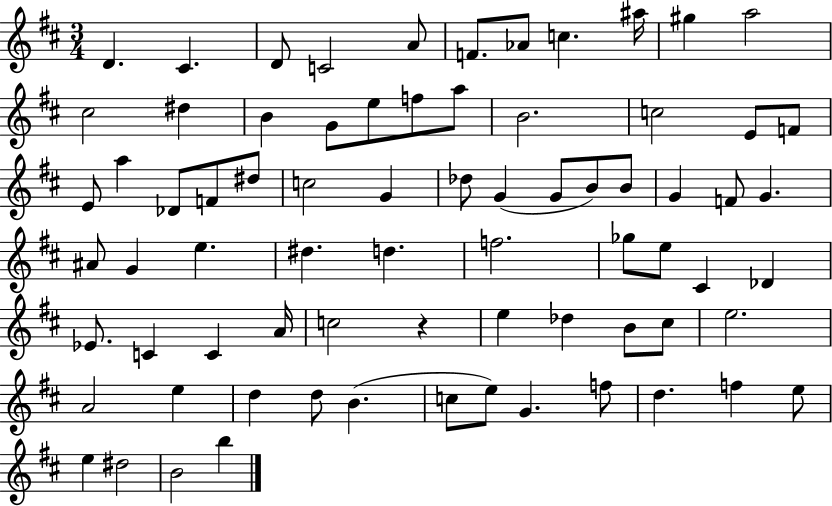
D4/q. C#4/q. D4/e C4/h A4/e F4/e. Ab4/e C5/q. A#5/s G#5/q A5/h C#5/h D#5/q B4/q G4/e E5/e F5/e A5/e B4/h. C5/h E4/e F4/e E4/e A5/q Db4/e F4/e D#5/e C5/h G4/q Db5/e G4/q G4/e B4/e B4/e G4/q F4/e G4/q. A#4/e G4/q E5/q. D#5/q. D5/q. F5/h. Gb5/e E5/e C#4/q Db4/q Eb4/e. C4/q C4/q A4/s C5/h R/q E5/q Db5/q B4/e C#5/e E5/h. A4/h E5/q D5/q D5/e B4/q. C5/e E5/e G4/q. F5/e D5/q. F5/q E5/e E5/q D#5/h B4/h B5/q